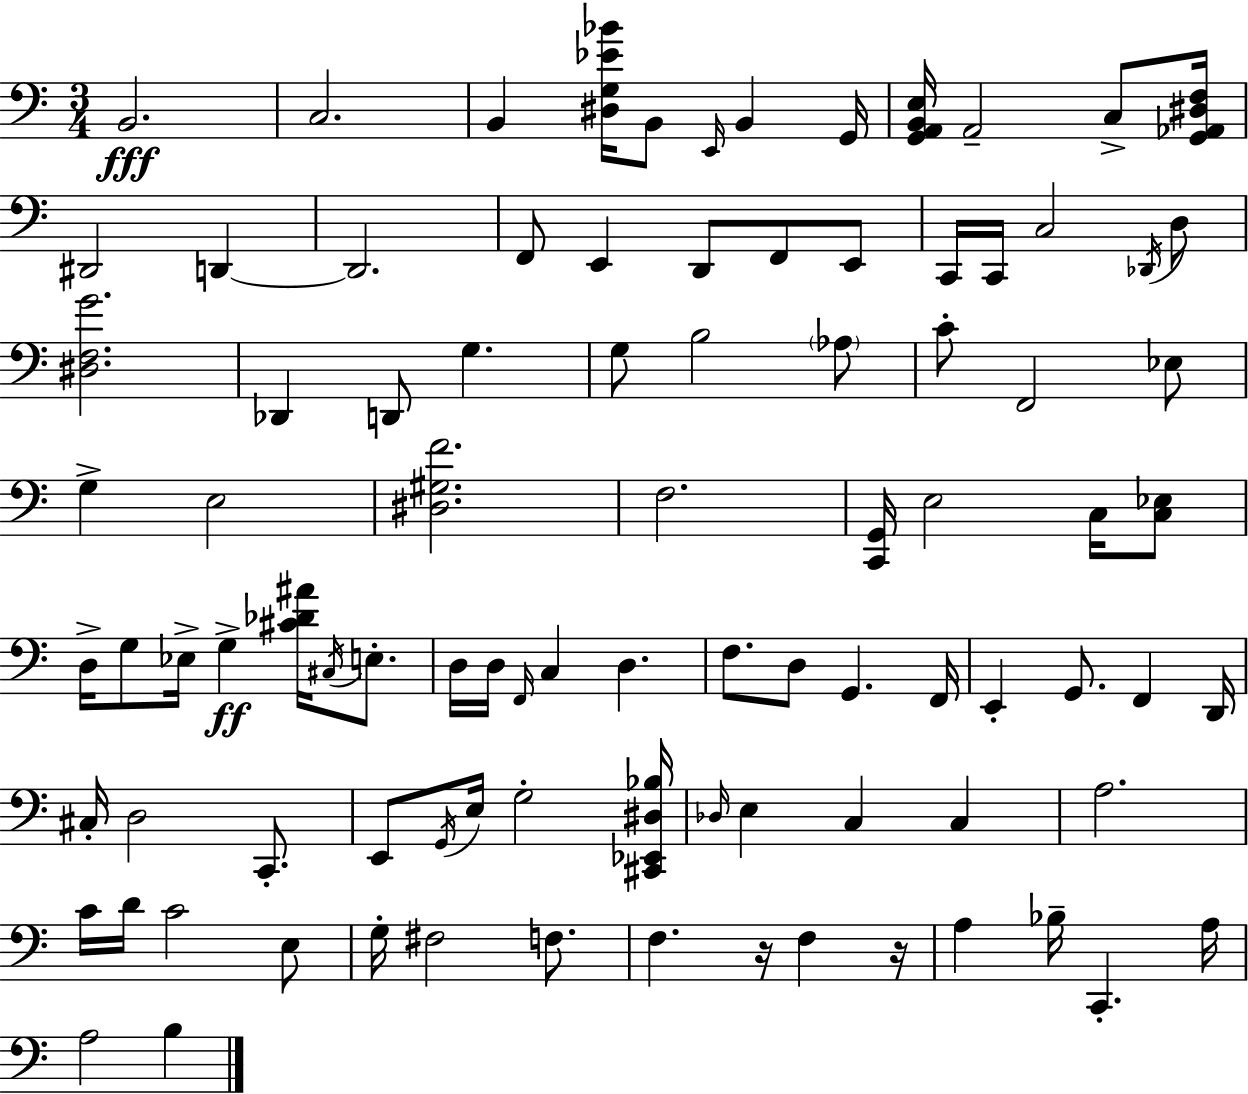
B2/h. C3/h. B2/q [D#3,G3,Eb4,Bb4]/s B2/e {E2/s} B2/q G2/s [G2,A2,B2,E3]/s A2/h C3/e [G2,Ab2,D#3,F3]/s D#2/h D2/q D2/h. F2/e E2/q D2/e F2/e E2/e C2/s C2/s C3/h {Db2/s} D3/e [D#3,F3,G4]/h. Db2/q D2/e G3/q. G3/e B3/h Ab3/e C4/e F2/h Eb3/e G3/q E3/h [D#3,G#3,F4]/h. F3/h. [C2,G2]/s E3/h C3/s [C3,Eb3]/e D3/s G3/e Eb3/s G3/q [C#4,Db4,A#4]/s {C#3/s} E3/e. D3/s D3/s {F2/s} C3/q D3/q. F3/e. D3/e G2/q. F2/s E2/q G2/e. F2/q D2/s C#3/s D3/h C2/e. E2/e {G2/s} E3/s G3/h [C#2,Eb2,D#3,Bb3]/s {Db3/s} E3/q C3/q C3/q A3/h. C4/s D4/s C4/h E3/e G3/s F#3/h F3/e. F3/q. R/s F3/q R/s A3/q Bb3/s C2/q. A3/s A3/h B3/q